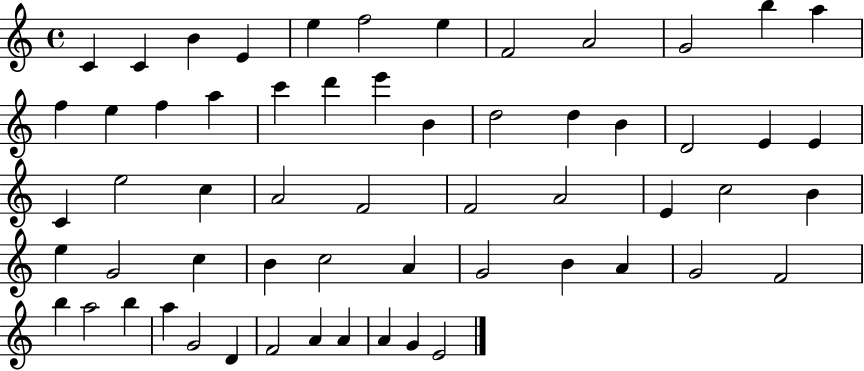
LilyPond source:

{
  \clef treble
  \time 4/4
  \defaultTimeSignature
  \key c \major
  c'4 c'4 b'4 e'4 | e''4 f''2 e''4 | f'2 a'2 | g'2 b''4 a''4 | \break f''4 e''4 f''4 a''4 | c'''4 d'''4 e'''4 b'4 | d''2 d''4 b'4 | d'2 e'4 e'4 | \break c'4 e''2 c''4 | a'2 f'2 | f'2 a'2 | e'4 c''2 b'4 | \break e''4 g'2 c''4 | b'4 c''2 a'4 | g'2 b'4 a'4 | g'2 f'2 | \break b''4 a''2 b''4 | a''4 g'2 d'4 | f'2 a'4 a'4 | a'4 g'4 e'2 | \break \bar "|."
}